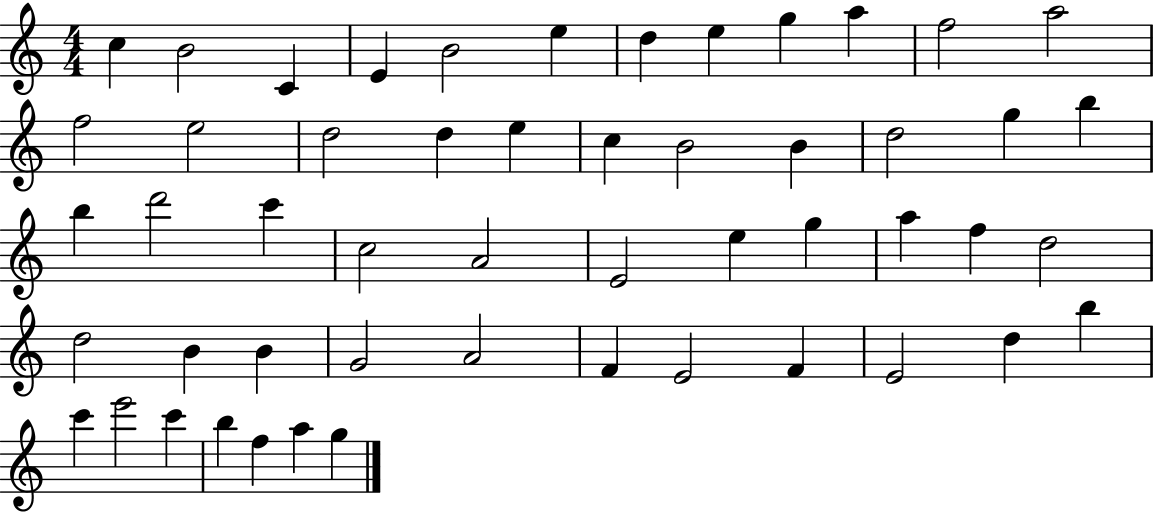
C5/q B4/h C4/q E4/q B4/h E5/q D5/q E5/q G5/q A5/q F5/h A5/h F5/h E5/h D5/h D5/q E5/q C5/q B4/h B4/q D5/h G5/q B5/q B5/q D6/h C6/q C5/h A4/h E4/h E5/q G5/q A5/q F5/q D5/h D5/h B4/q B4/q G4/h A4/h F4/q E4/h F4/q E4/h D5/q B5/q C6/q E6/h C6/q B5/q F5/q A5/q G5/q